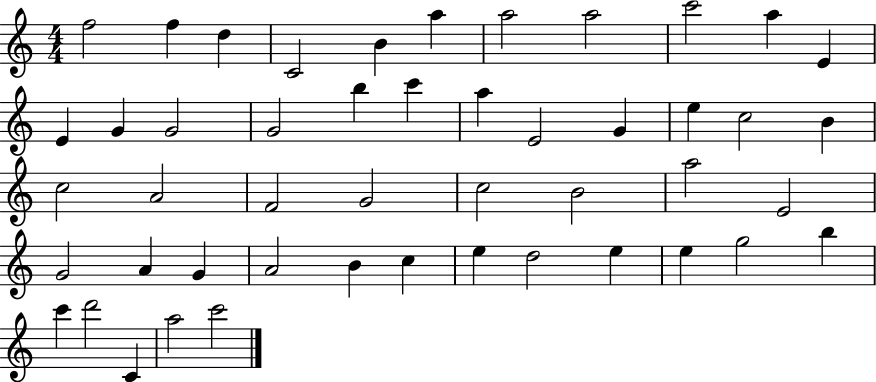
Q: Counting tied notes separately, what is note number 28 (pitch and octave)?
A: C5